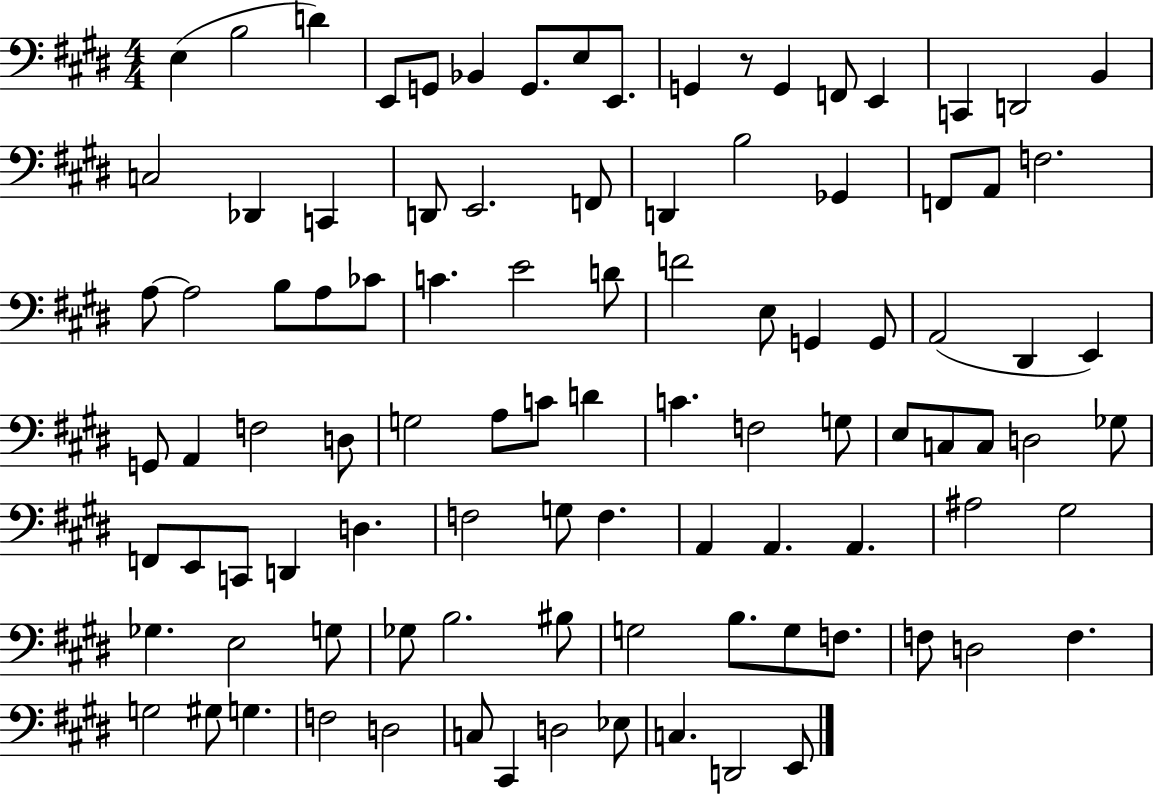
E3/q B3/h D4/q E2/e G2/e Bb2/q G2/e. E3/e E2/e. G2/q R/e G2/q F2/e E2/q C2/q D2/h B2/q C3/h Db2/q C2/q D2/e E2/h. F2/e D2/q B3/h Gb2/q F2/e A2/e F3/h. A3/e A3/h B3/e A3/e Cb4/e C4/q. E4/h D4/e F4/h E3/e G2/q G2/e A2/h D#2/q E2/q G2/e A2/q F3/h D3/e G3/h A3/e C4/e D4/q C4/q. F3/h G3/e E3/e C3/e C3/e D3/h Gb3/e F2/e E2/e C2/e D2/q D3/q. F3/h G3/e F3/q. A2/q A2/q. A2/q. A#3/h G#3/h Gb3/q. E3/h G3/e Gb3/e B3/h. B#3/e G3/h B3/e. G3/e F3/e. F3/e D3/h F3/q. G3/h G#3/e G3/q. F3/h D3/h C3/e C#2/q D3/h Eb3/e C3/q. D2/h E2/e